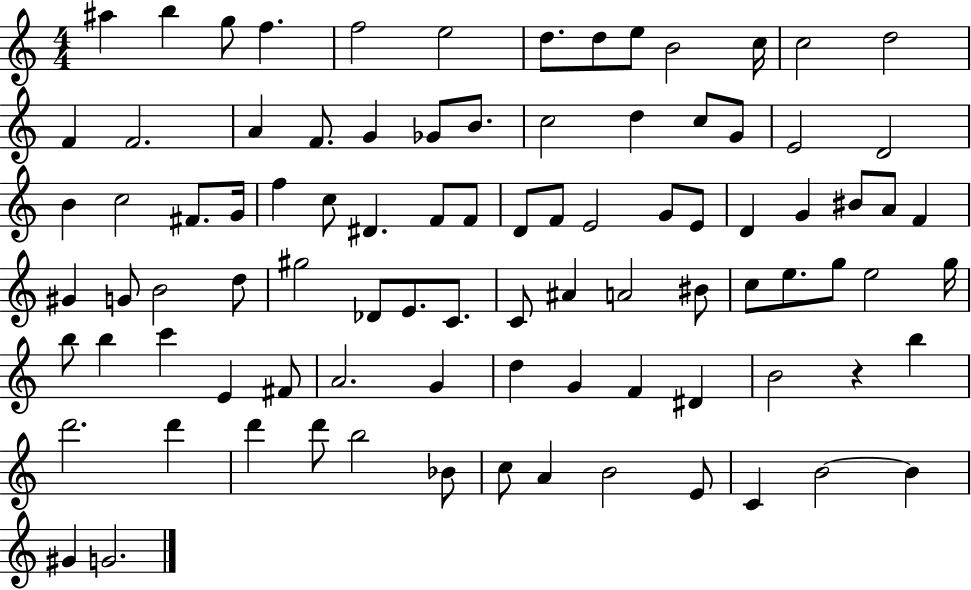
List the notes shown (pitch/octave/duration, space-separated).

A#5/q B5/q G5/e F5/q. F5/h E5/h D5/e. D5/e E5/e B4/h C5/s C5/h D5/h F4/q F4/h. A4/q F4/e. G4/q Gb4/e B4/e. C5/h D5/q C5/e G4/e E4/h D4/h B4/q C5/h F#4/e. G4/s F5/q C5/e D#4/q. F4/e F4/e D4/e F4/e E4/h G4/e E4/e D4/q G4/q B#4/e A4/e F4/q G#4/q G4/e B4/h D5/e G#5/h Db4/e E4/e. C4/e. C4/e A#4/q A4/h B#4/e C5/e E5/e. G5/e E5/h G5/s B5/e B5/q C6/q E4/q F#4/e A4/h. G4/q D5/q G4/q F4/q D#4/q B4/h R/q B5/q D6/h. D6/q D6/q D6/e B5/h Bb4/e C5/e A4/q B4/h E4/e C4/q B4/h B4/q G#4/q G4/h.